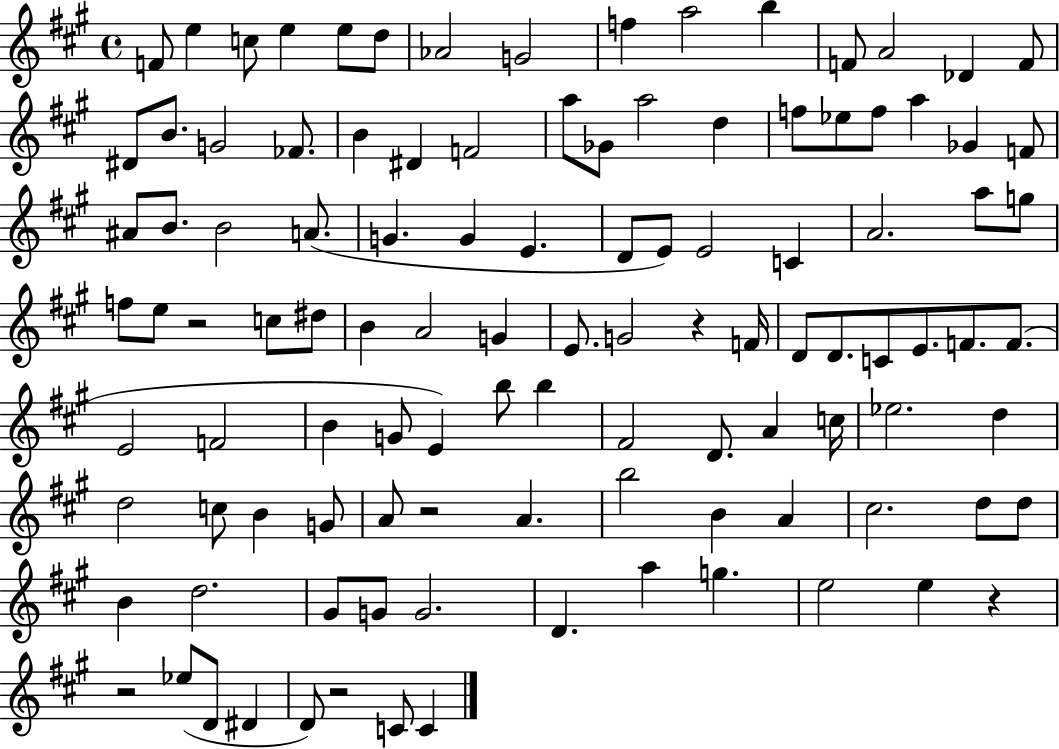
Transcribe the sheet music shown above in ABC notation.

X:1
T:
M:C
L:1/8
K:A
=F e2 =c e2 e d | _A4 =G4 | =f2 a4 b2 | =F A4 _D2 =F |
^D B3/2 =G4 _F3/2 | B2 ^D2 =F4 | a _G a4 d2 | =f _e =f a2 _G2 =F |
^A B3/2 B4 (=A3/2 | =G3 =G2 E3 | D E) E4 =C2 | A6 a =g |
=f e z4 =c ^d | B2 A4 =G2 | E3/2 =G4 z2 =F/2 | D D3/2 =C E3/2 =F3/2 (=F3/2 |
E4 =F4 | B2 =G E2) b b2 | F4 D3/2 A2 =c/2 | _e6 d2 |
d4 =c B2 =G | A z4 A3 | b4 B2 A2 | c6 d d |
B2 d6 | G =G =G6 | D3 a2 =g3 | e4 e2 z2 |
z4 (_e D ^D2 | D) z4 =C =C2 |]